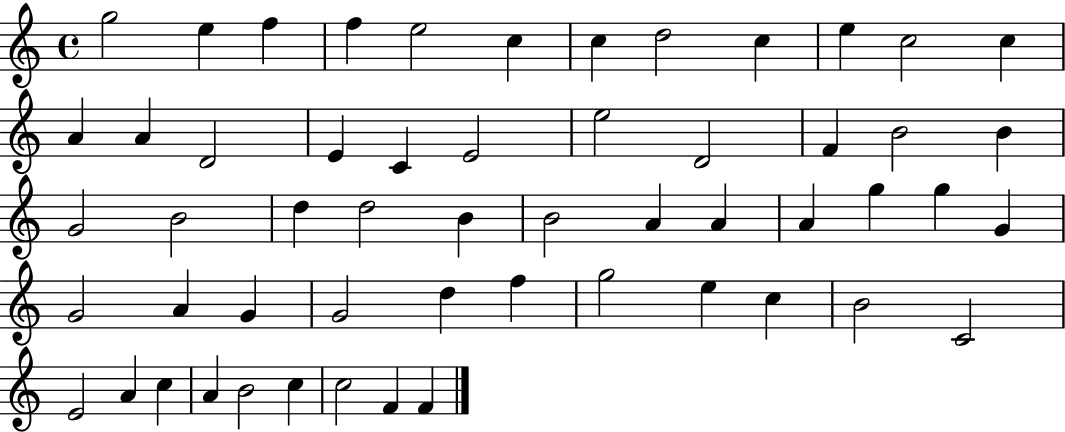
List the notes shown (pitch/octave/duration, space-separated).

G5/h E5/q F5/q F5/q E5/h C5/q C5/q D5/h C5/q E5/q C5/h C5/q A4/q A4/q D4/h E4/q C4/q E4/h E5/h D4/h F4/q B4/h B4/q G4/h B4/h D5/q D5/h B4/q B4/h A4/q A4/q A4/q G5/q G5/q G4/q G4/h A4/q G4/q G4/h D5/q F5/q G5/h E5/q C5/q B4/h C4/h E4/h A4/q C5/q A4/q B4/h C5/q C5/h F4/q F4/q